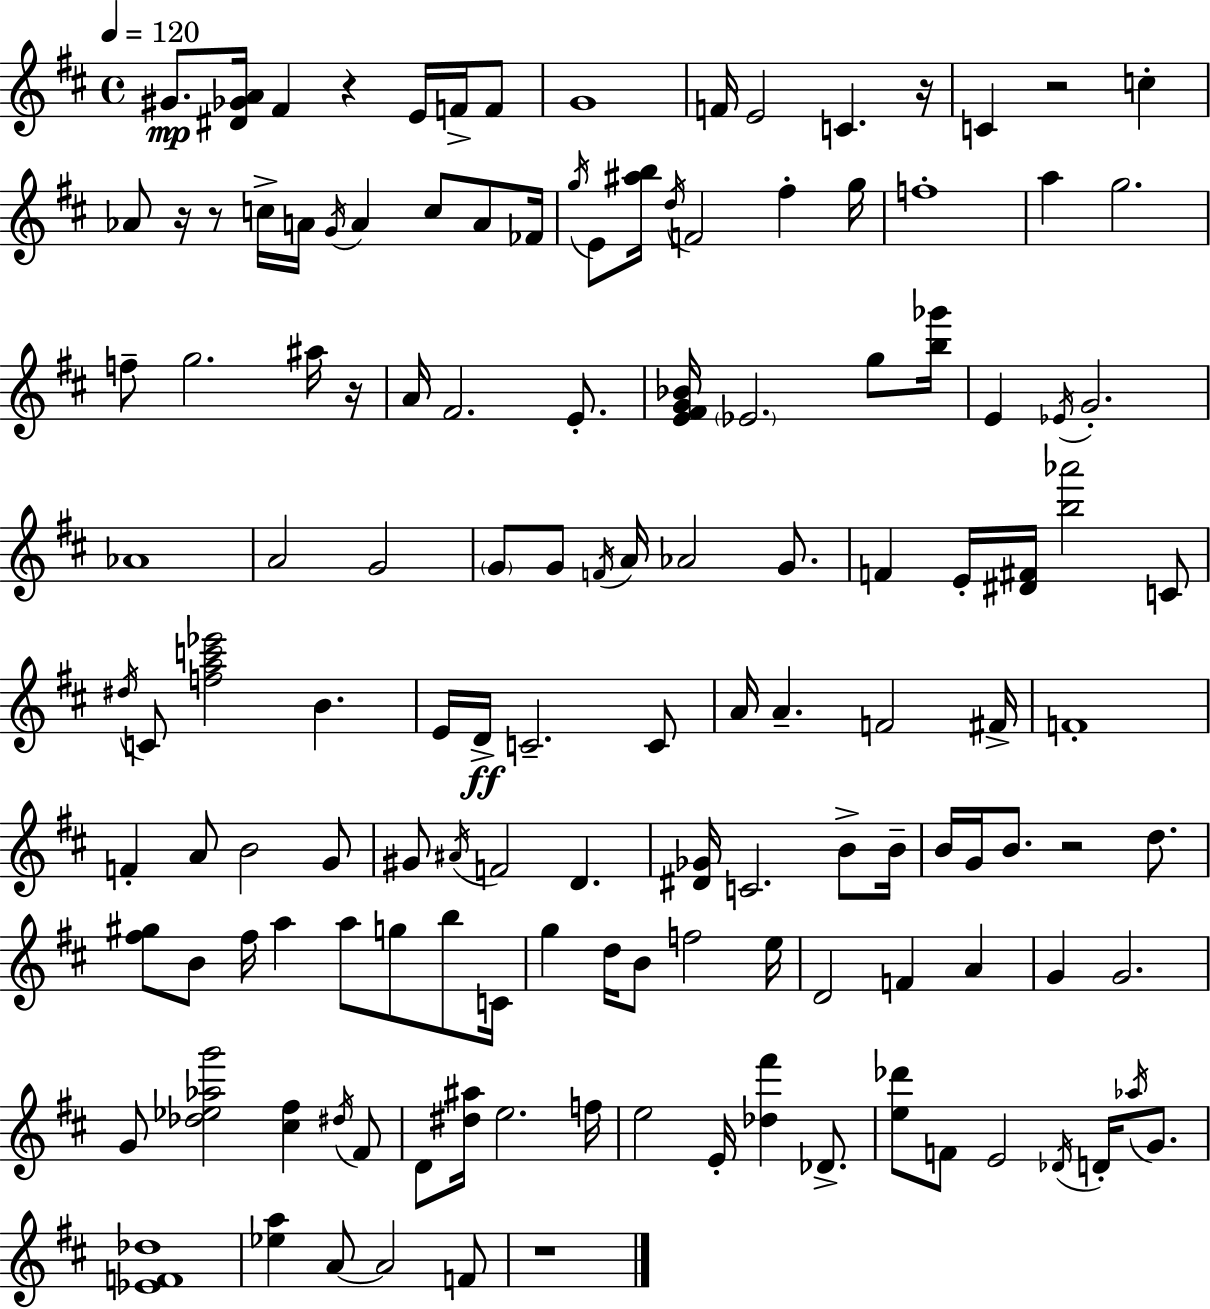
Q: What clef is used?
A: treble